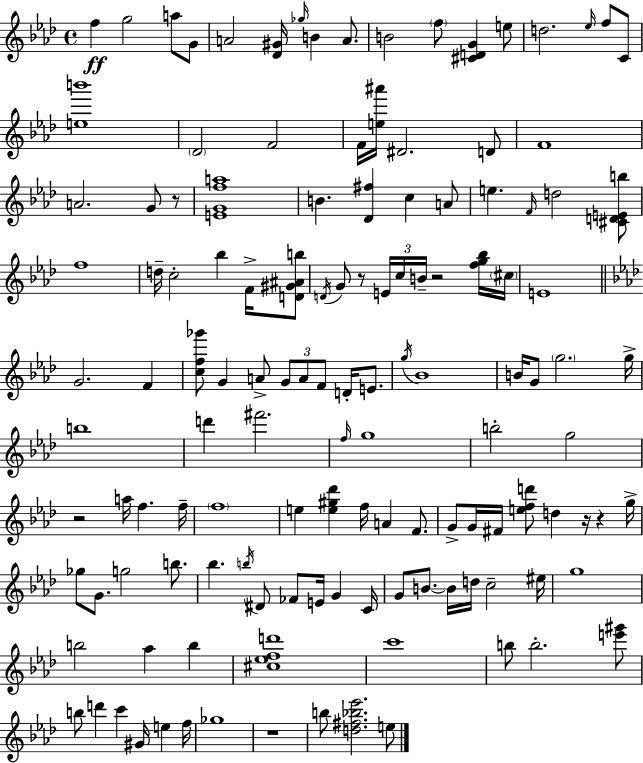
F5/q G5/h A5/e G4/e A4/h [Db4,G#4]/s {Gb5/s} B4/q A4/e. B4/h F5/e [C#4,D4,G4]/q E5/e D5/h. {Eb5/s} F5/e C4/e [E5,B6]/w Db4/h F4/h F4/s [E5,A#6]/s D#4/h. D4/e F4/w A4/h. G4/e R/e [E4,G4,F5,A5]/w B4/q. [Db4,F#5]/q C5/q A4/e E5/q. {F4/s} D5/h [C#4,D4,E4,B5]/e F5/w D5/s C5/h Bb5/q F4/s [D4,G#4,A#4,B5]/e {D4/s} G4/e R/e 3(E4/s C5/s B4/s) R/h [F5,G5,Bb5]/s C#5/s E4/w G4/h. F4/q [C5,F5,Gb6]/e G4/q A4/e 3(G4/e A4/e F4/e) D4/s E4/e. {G5/s} Bb4/w B4/s G4/e G5/h. G5/s B5/w D6/q F#6/h. {F5/s} G5/w B5/h G5/h R/h A5/s F5/q. F5/s F5/w E5/q [E5,G#5,Db6]/q F5/s A4/q F4/e. G4/e G4/s F#4/s [E5,F5,D6]/e D5/q R/s R/q G5/s Gb5/e G4/e. G5/h B5/e. Bb5/q. {B5/s} D#4/e Fb4/e E4/s G4/q C4/s G4/e B4/e. B4/s D5/s C5/h E#5/s G5/w B5/h Ab5/q B5/q [C#5,Eb5,F5,D6]/w C6/w B5/e B5/h. [E6,G#6]/e B5/e D6/q C6/q G#4/s E5/q F5/s Gb5/w R/w B5/e [D5,F#5,Bb5,Eb6]/h. E5/e